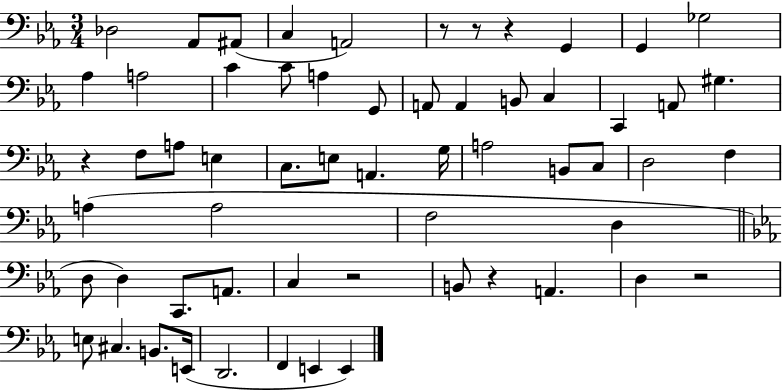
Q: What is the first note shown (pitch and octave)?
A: Db3